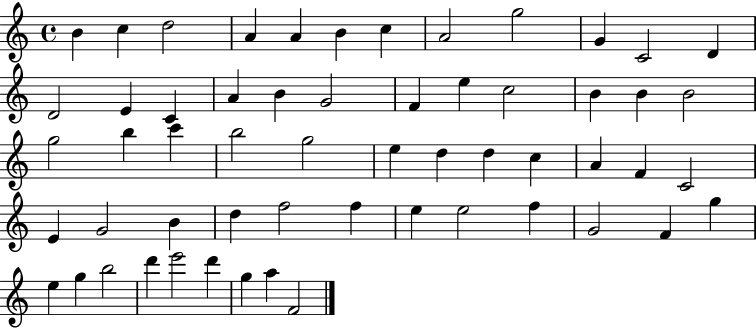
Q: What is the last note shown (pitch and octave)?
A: F4